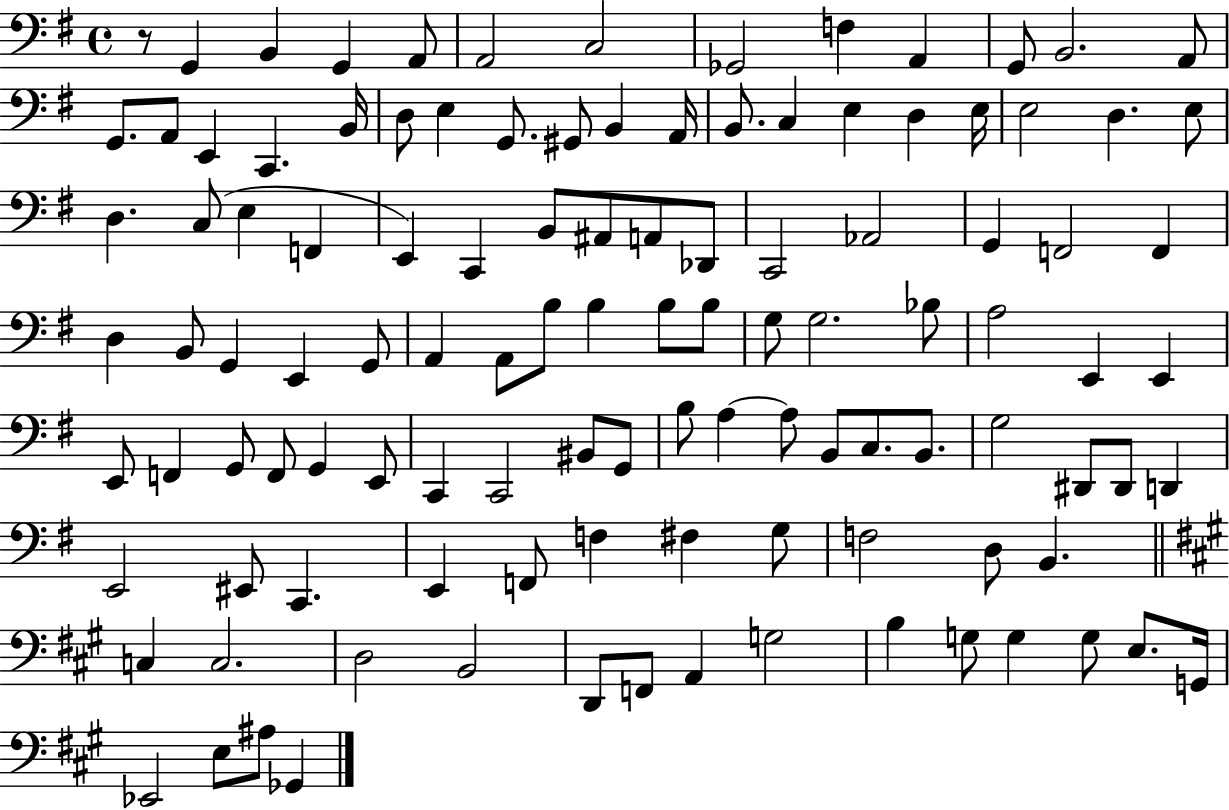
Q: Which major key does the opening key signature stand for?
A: G major